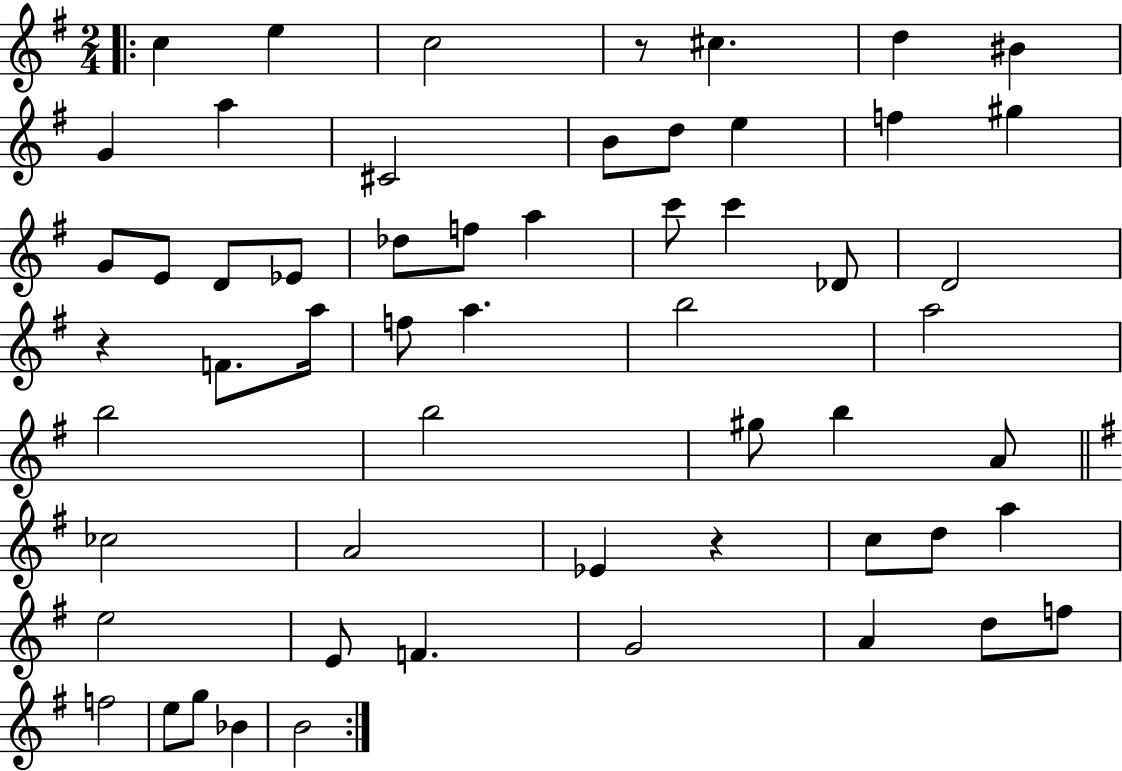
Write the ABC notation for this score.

X:1
T:
M:2/4
L:1/8
K:G
|: c2 e2 | c4 | z ^c3 | d2 ^B2 |
G2 a2 | ^C4 | B d e2 | =f2 ^g2 |
G E D _E | _d =f a2 | c' c'2 _D | D4 |
z2 =F3/2 a/2 | =f a3 | b4 | a4 |
b4 | b4 | ^g b2 A ||
K:G
_c4 | A4 | _E2 z2 | c d a2 |
e4 | E =F3 | G4 | A2 d =f |
=f4 | e g _B2 | B4 :|